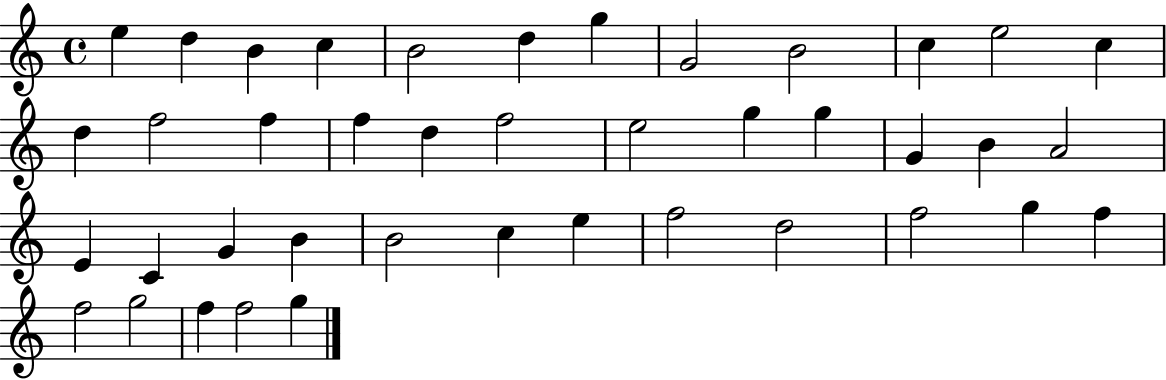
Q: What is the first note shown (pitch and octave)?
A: E5